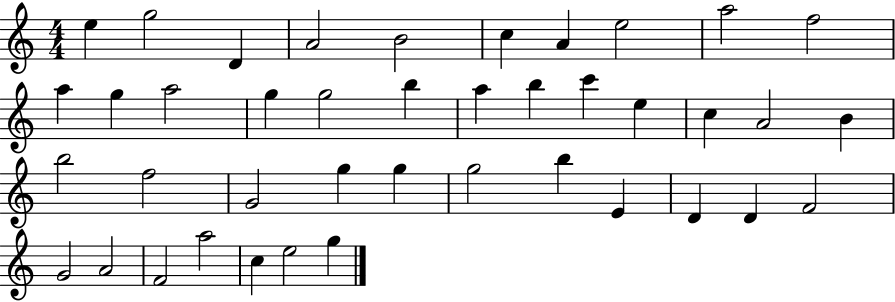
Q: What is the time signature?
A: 4/4